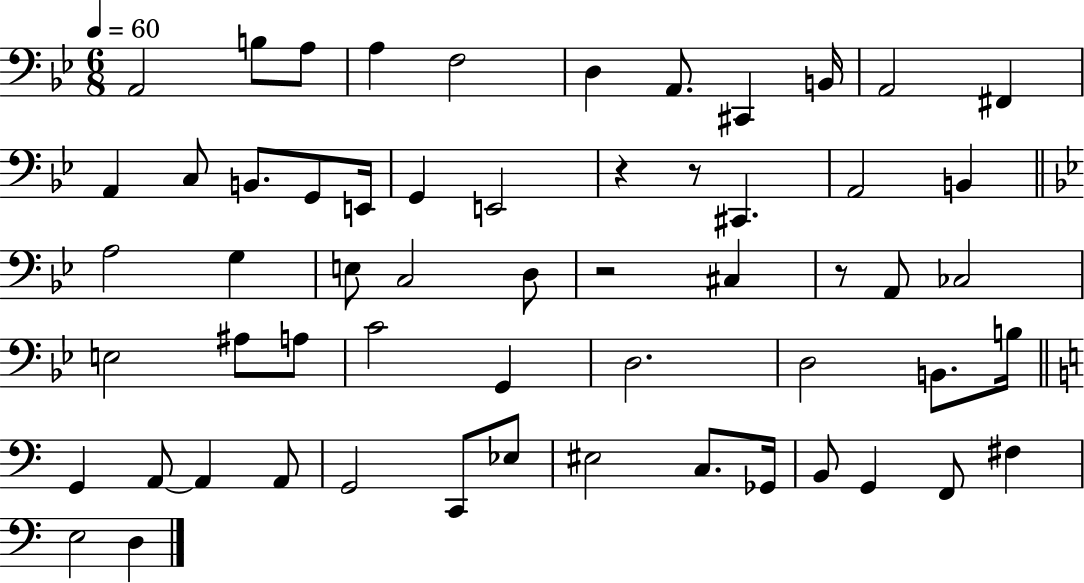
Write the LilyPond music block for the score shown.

{
  \clef bass
  \numericTimeSignature
  \time 6/8
  \key bes \major
  \tempo 4 = 60
  a,2 b8 a8 | a4 f2 | d4 a,8. cis,4 b,16 | a,2 fis,4 | \break a,4 c8 b,8. g,8 e,16 | g,4 e,2 | r4 r8 cis,4. | a,2 b,4 | \break \bar "||" \break \key bes \major a2 g4 | e8 c2 d8 | r2 cis4 | r8 a,8 ces2 | \break e2 ais8 a8 | c'2 g,4 | d2. | d2 b,8. b16 | \break \bar "||" \break \key c \major g,4 a,8~ a,4 a,8 | g,2 c,8 ees8 | eis2 c8. ges,16 | b,8 g,4 f,8 fis4 | \break e2 d4 | \bar "|."
}